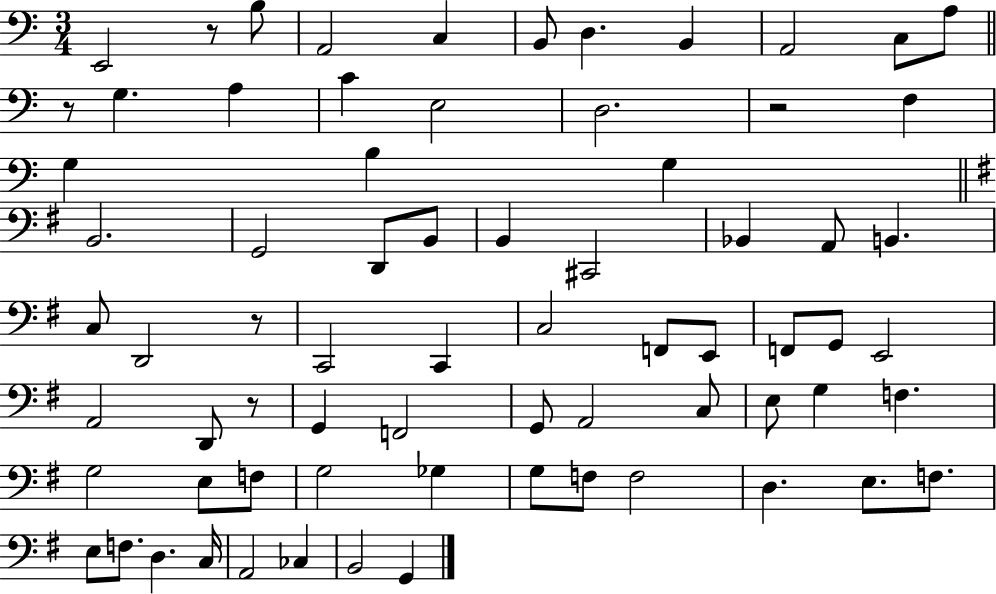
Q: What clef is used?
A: bass